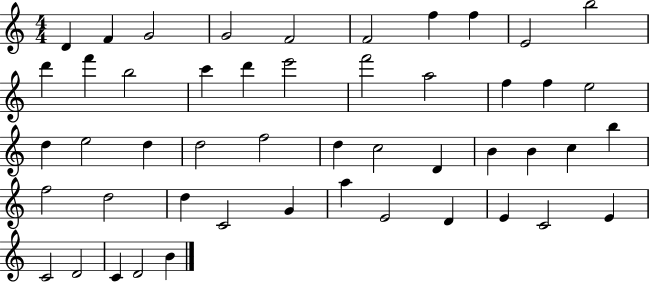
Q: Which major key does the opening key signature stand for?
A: C major